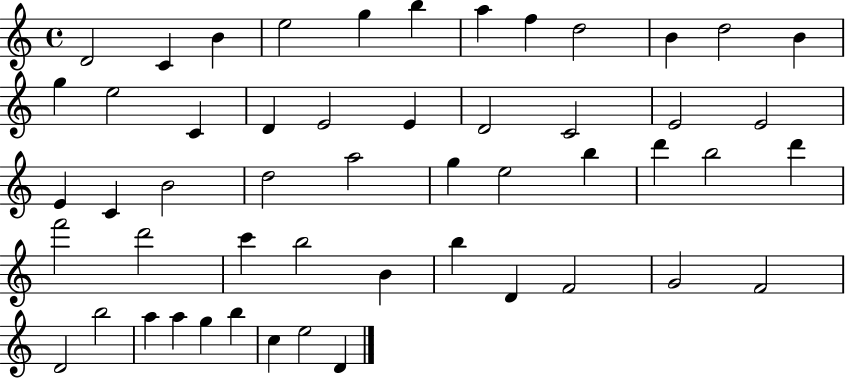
D4/h C4/q B4/q E5/h G5/q B5/q A5/q F5/q D5/h B4/q D5/h B4/q G5/q E5/h C4/q D4/q E4/h E4/q D4/h C4/h E4/h E4/h E4/q C4/q B4/h D5/h A5/h G5/q E5/h B5/q D6/q B5/h D6/q F6/h D6/h C6/q B5/h B4/q B5/q D4/q F4/h G4/h F4/h D4/h B5/h A5/q A5/q G5/q B5/q C5/q E5/h D4/q